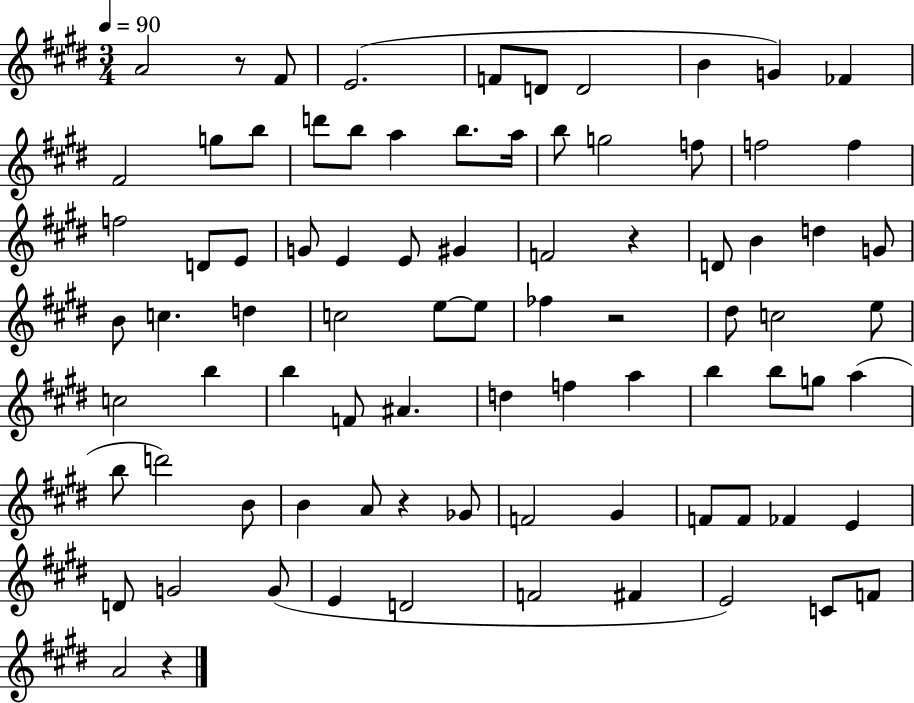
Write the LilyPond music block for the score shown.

{
  \clef treble
  \numericTimeSignature
  \time 3/4
  \key e \major
  \tempo 4 = 90
  a'2 r8 fis'8 | e'2.( | f'8 d'8 d'2 | b'4 g'4) fes'4 | \break fis'2 g''8 b''8 | d'''8 b''8 a''4 b''8. a''16 | b''8 g''2 f''8 | f''2 f''4 | \break f''2 d'8 e'8 | g'8 e'4 e'8 gis'4 | f'2 r4 | d'8 b'4 d''4 g'8 | \break b'8 c''4. d''4 | c''2 e''8~ e''8 | fes''4 r2 | dis''8 c''2 e''8 | \break c''2 b''4 | b''4 f'8 ais'4. | d''4 f''4 a''4 | b''4 b''8 g''8 a''4( | \break b''8 d'''2) b'8 | b'4 a'8 r4 ges'8 | f'2 gis'4 | f'8 f'8 fes'4 e'4 | \break d'8 g'2 g'8( | e'4 d'2 | f'2 fis'4 | e'2) c'8 f'8 | \break a'2 r4 | \bar "|."
}